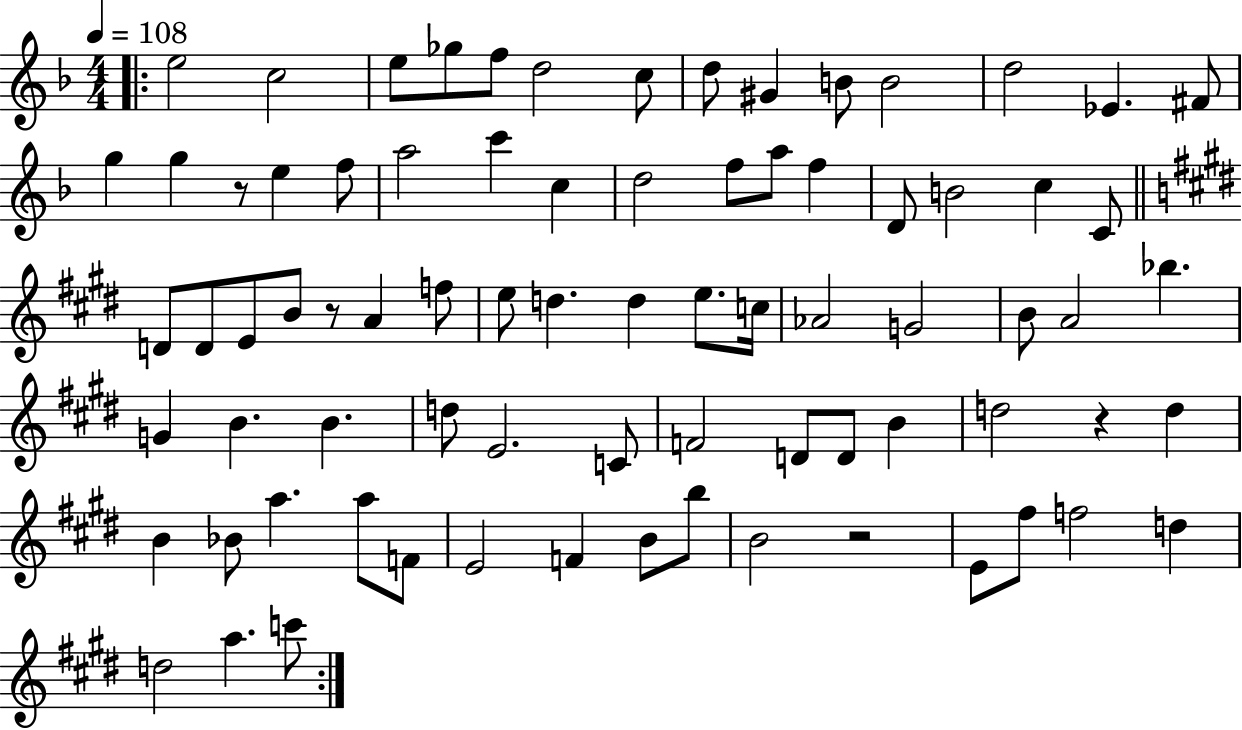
E5/h C5/h E5/e Gb5/e F5/e D5/h C5/e D5/e G#4/q B4/e B4/h D5/h Eb4/q. F#4/e G5/q G5/q R/e E5/q F5/e A5/h C6/q C5/q D5/h F5/e A5/e F5/q D4/e B4/h C5/q C4/e D4/e D4/e E4/e B4/e R/e A4/q F5/e E5/e D5/q. D5/q E5/e. C5/s Ab4/h G4/h B4/e A4/h Bb5/q. G4/q B4/q. B4/q. D5/e E4/h. C4/e F4/h D4/e D4/e B4/q D5/h R/q D5/q B4/q Bb4/e A5/q. A5/e F4/e E4/h F4/q B4/e B5/e B4/h R/h E4/e F#5/e F5/h D5/q D5/h A5/q. C6/e